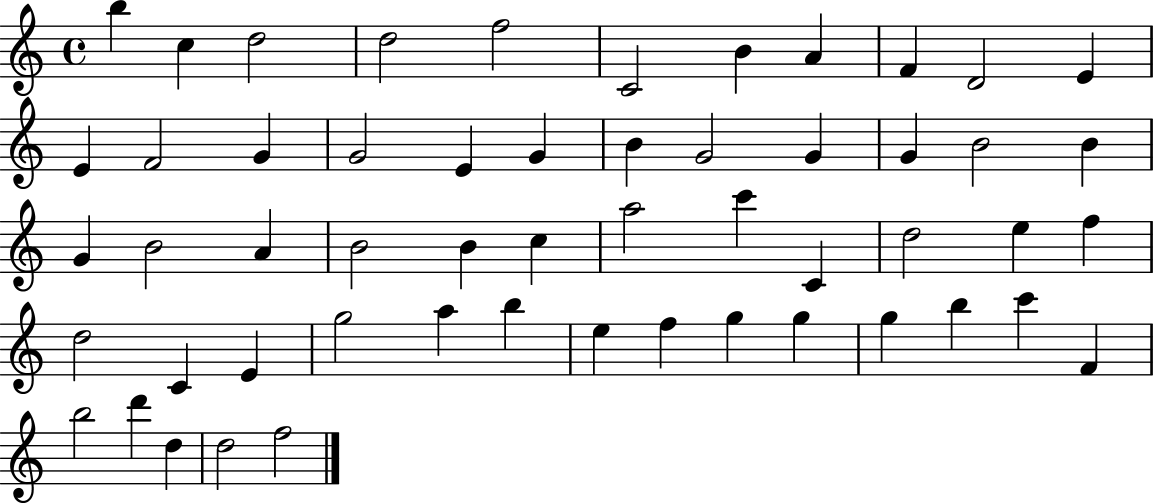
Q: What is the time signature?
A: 4/4